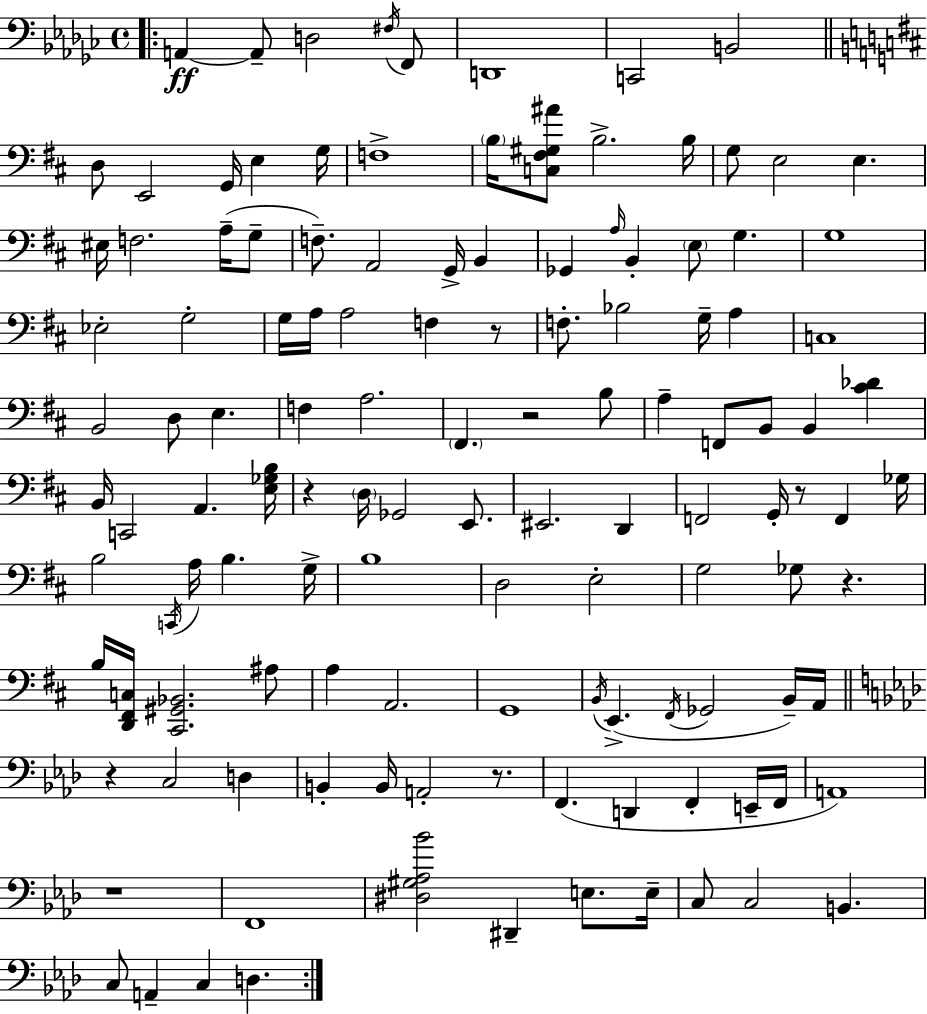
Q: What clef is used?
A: bass